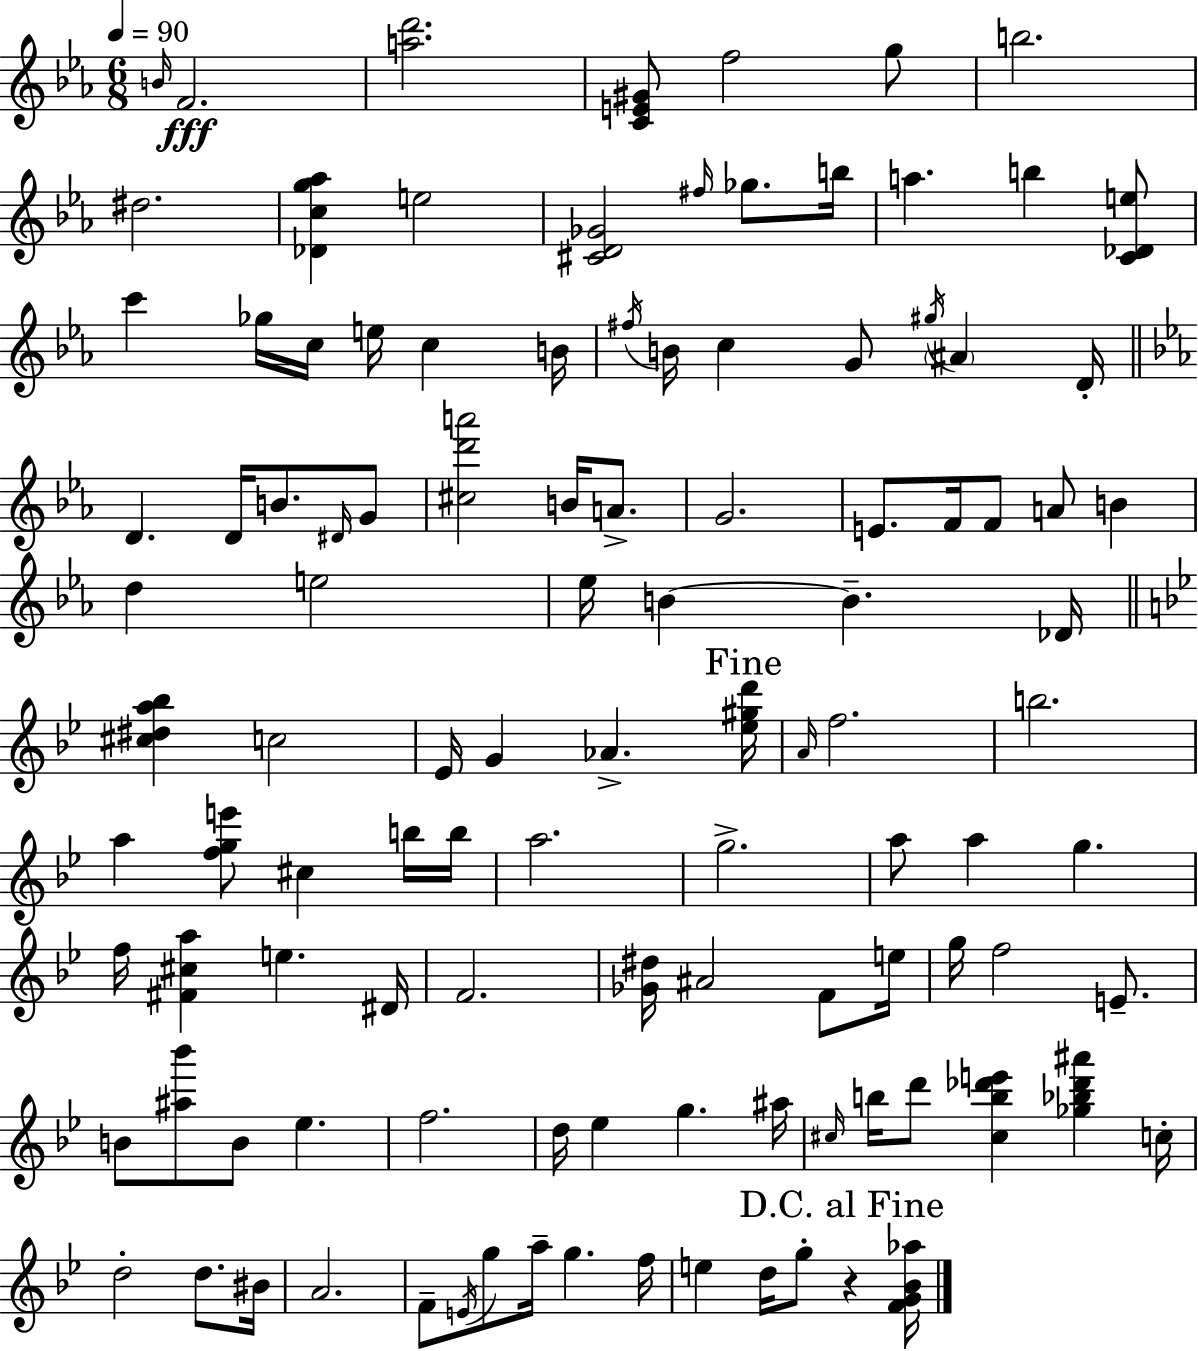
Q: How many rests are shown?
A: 1